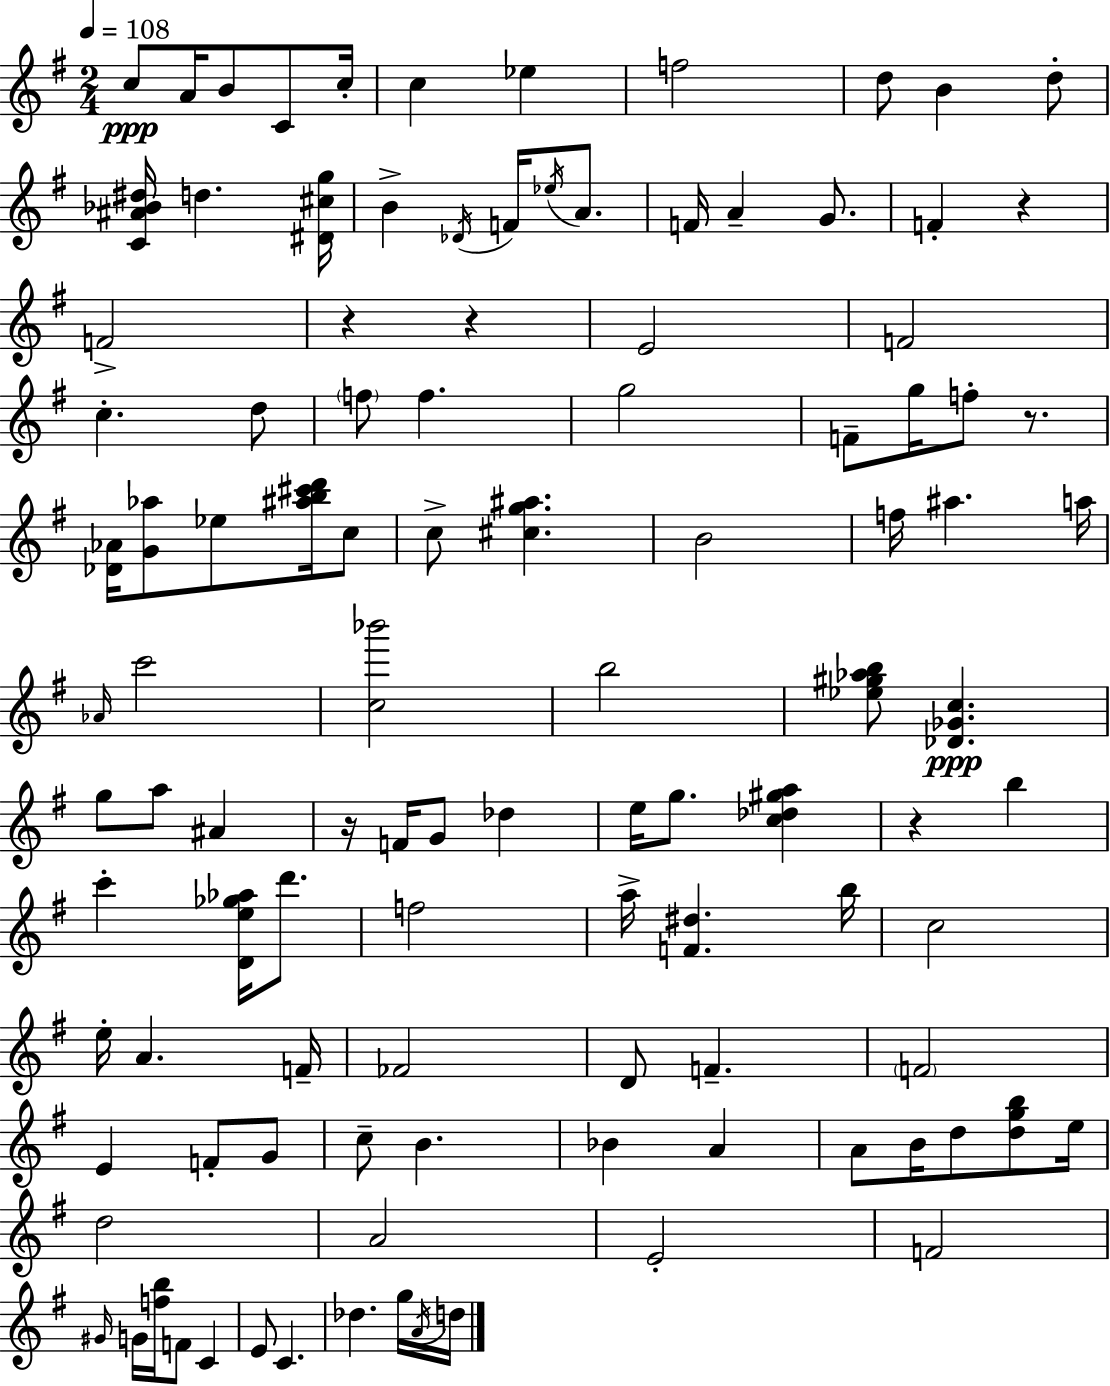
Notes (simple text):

C5/e A4/s B4/e C4/e C5/s C5/q Eb5/q F5/h D5/e B4/q D5/e [C4,A#4,Bb4,D#5]/s D5/q. [D#4,C#5,G5]/s B4/q {Db4/s} F4/s {Eb5/s} A4/e. F4/s A4/q G4/e. F4/q R/q F4/h R/q R/q E4/h F4/h C5/q. D5/e F5/e F5/q. G5/h F4/e G5/s F5/e R/e. [Db4,Ab4]/s [G4,Ab5]/e Eb5/e [A#5,B5,C#6,D6]/s C5/e C5/e [C#5,G5,A#5]/q. B4/h F5/s A#5/q. A5/s {Ab4/s} C6/h [C5,Bb6]/h B5/h [Eb5,G#5,Ab5,B5]/e [Db4,Gb4,C5]/q. G5/e A5/e A#4/q R/s F4/s G4/e Db5/q E5/s G5/e. [C5,Db5,G#5,A5]/q R/q B5/q C6/q [D4,E5,Gb5,Ab5]/s D6/e. F5/h A5/s [F4,D#5]/q. B5/s C5/h E5/s A4/q. F4/s Fb4/h D4/e F4/q. F4/h E4/q F4/e G4/e C5/e B4/q. Bb4/q A4/q A4/e B4/s D5/e [D5,G5,B5]/e E5/s D5/h A4/h E4/h F4/h {G#4/s} G4/s [F5,B5]/s F4/e C4/q E4/e C4/q. Db5/q. G5/s {A4/s} D5/s